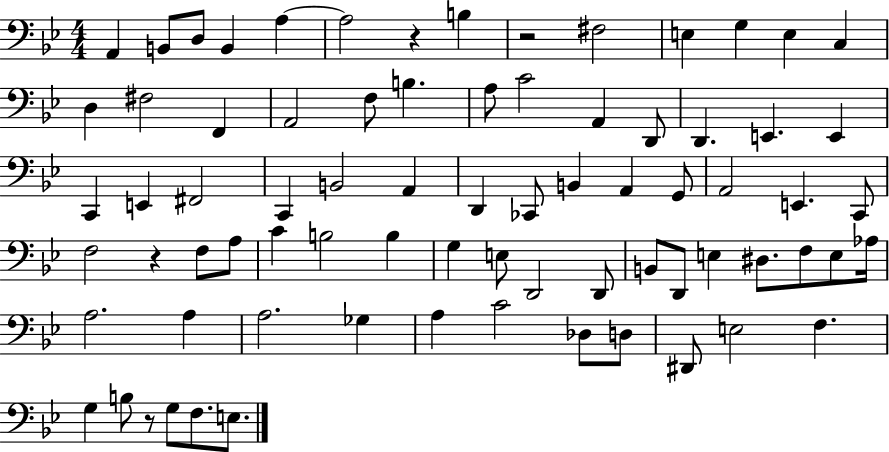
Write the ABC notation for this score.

X:1
T:
M:4/4
L:1/8
K:Bb clef=bass
A,,2 =B,, D, =B,,2 A,2- | A,4 z2 =B,2 | z4 ^F,4 | =E,2 G,2 =E,2 C,2 |
D,2 ^F,4 =F,,2 | A,,4 F, =B,3 | A, C4 A,,2 D,, | D,,3 =E,,3 =E,,2 |
C,,2 =E,,2 ^F,,4 | C,,2 =B,,4 A,,2 | D,,2 _C,, =B,,2 A,,2 G,, | A,,4 =E,,3 C,, |
F,4 z2 F, A, | C2 =B,4 =B,2 | G,2 =E, D,,4 D,, | =B,, D,, =E,2 ^D,3/2 F, =E, _A,/2 |
A,6 A,2 | A,6 _G,2 | A,2 C4 _D, =D, | ^D,, =E,4 F,3 |
G,2 =B, z G, F,3/2 =E,3/2 |]